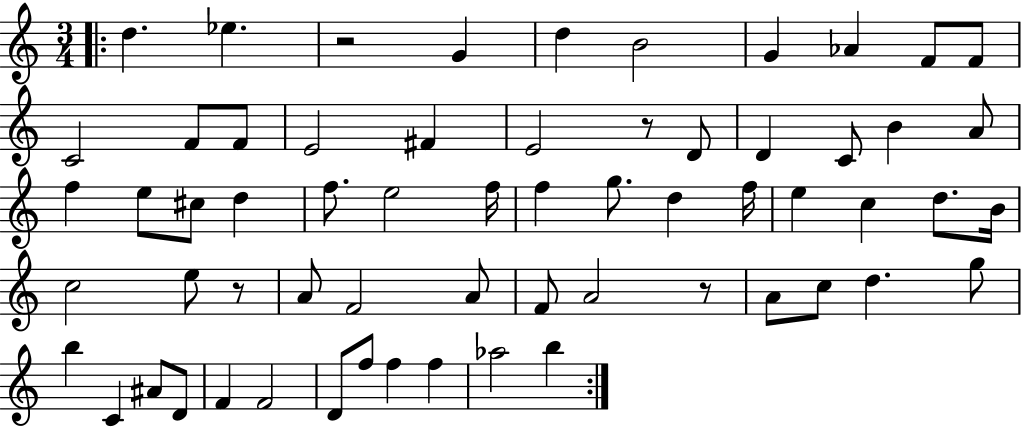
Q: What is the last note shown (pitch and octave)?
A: B5